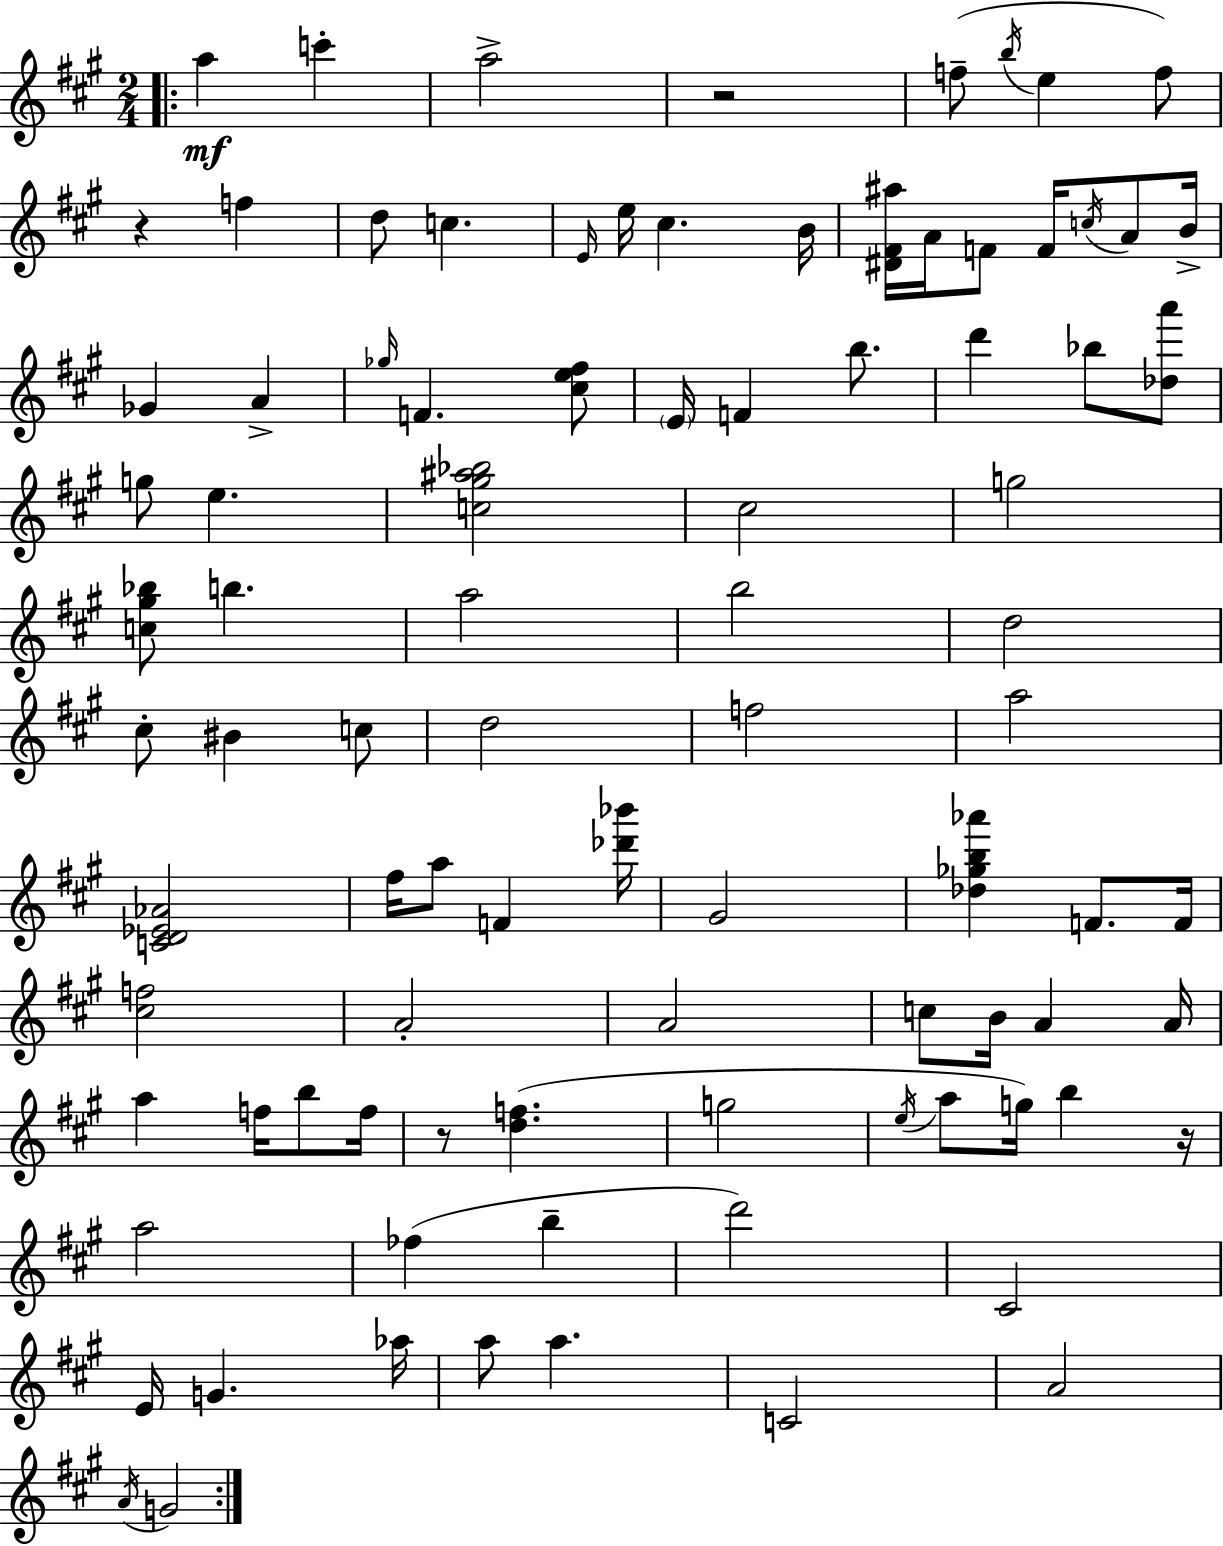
X:1
T:
M:2/4
L:1/8
K:A
|: !mf!a2 .=c'2 | !accent!a4 | z4 | (!tenuto!=f {/b/2} e2 =f) |
z2 =f2 | d =c3 | {E/2} e/2 c3 B/2 | [^DF^a]/2 =A/2 =F =F/2 {/=c/2} =A !accent!B/2 |
_G2 !accent!A2 | {_g/2} =F3 [ce^f] | E/2 =F2 b3/2 | d'2 _b [_da'] |
=g e3 | [=cg^a_b]4 | c4 | =g4 |
[=cg_b] =b3 | a4 | b4 | d4 |
.c ^B2 =c | d4 | =f4 | a4 |
[=CD_E_A]4 | f/2 a =F2 [_d'_b']/2 | G4 | [_d_gb_a']2 =F3/2 =F/2 |
[c=f]4 | .A4 | A4 | =c B/2 A2 A/2 |
a2 =f/2 b =f/2 | z ([d=f]3 | =g4 | {/e/2} a =g/2) b2 z/2 |
a4 | (_f2 !tenuto!b2 | d'4) | C4 |
E/2 =G3 _a/2 | a a3 | =C4 | A4 |
{/A/2} =G4 :|